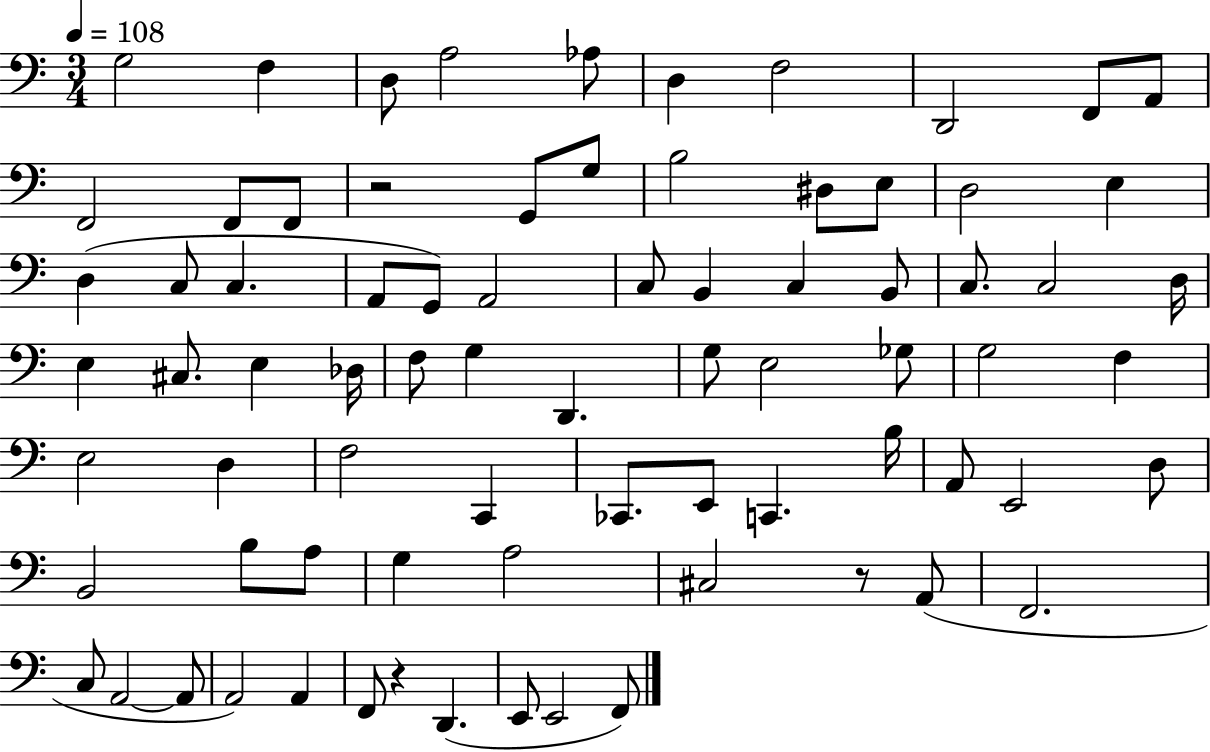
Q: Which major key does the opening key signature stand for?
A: C major